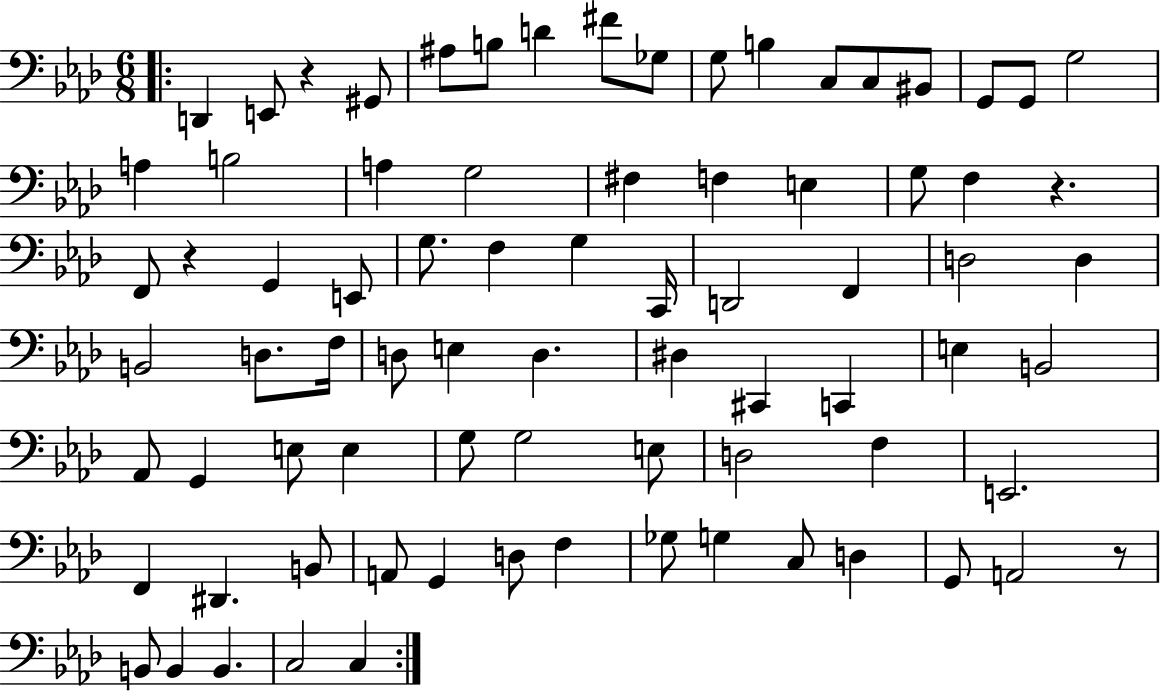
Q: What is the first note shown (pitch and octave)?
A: D2